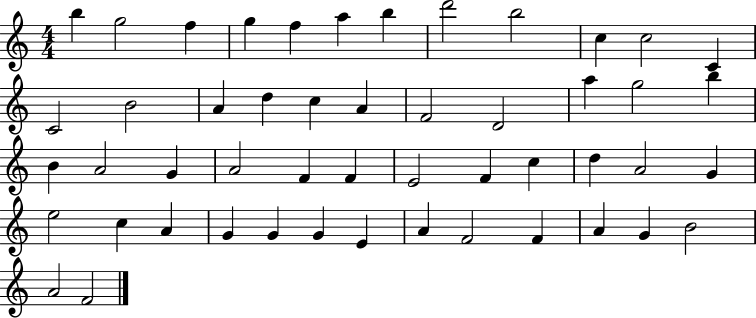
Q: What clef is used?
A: treble